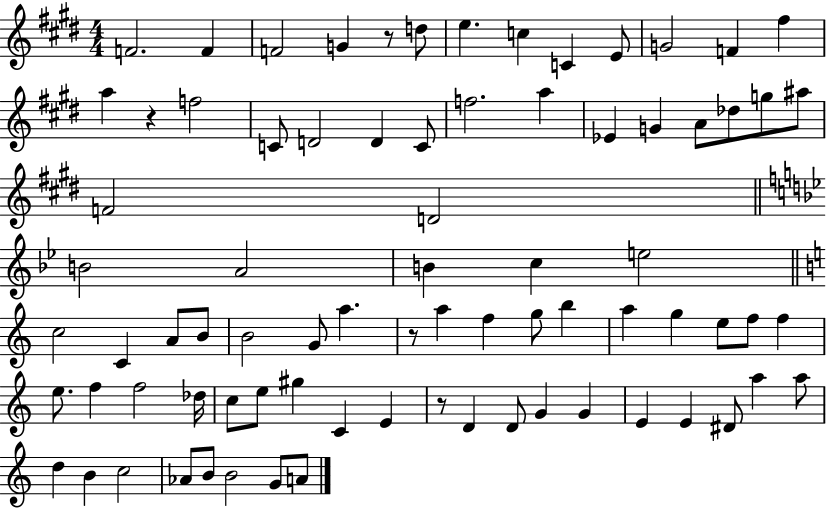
{
  \clef treble
  \numericTimeSignature
  \time 4/4
  \key e \major
  f'2. f'4 | f'2 g'4 r8 d''8 | e''4. c''4 c'4 e'8 | g'2 f'4 fis''4 | \break a''4 r4 f''2 | c'8 d'2 d'4 c'8 | f''2. a''4 | ees'4 g'4 a'8 des''8 g''8 ais''8 | \break f'2 d'2 | \bar "||" \break \key bes \major b'2 a'2 | b'4 c''4 e''2 | \bar "||" \break \key a \minor c''2 c'4 a'8 b'8 | b'2 g'8 a''4. | r8 a''4 f''4 g''8 b''4 | a''4 g''4 e''8 f''8 f''4 | \break e''8. f''4 f''2 des''16 | c''8 e''8 gis''4 c'4 e'4 | r8 d'4 d'8 g'4 g'4 | e'4 e'4 dis'8 a''4 a''8 | \break d''4 b'4 c''2 | aes'8 b'8 b'2 g'8 a'8 | \bar "|."
}